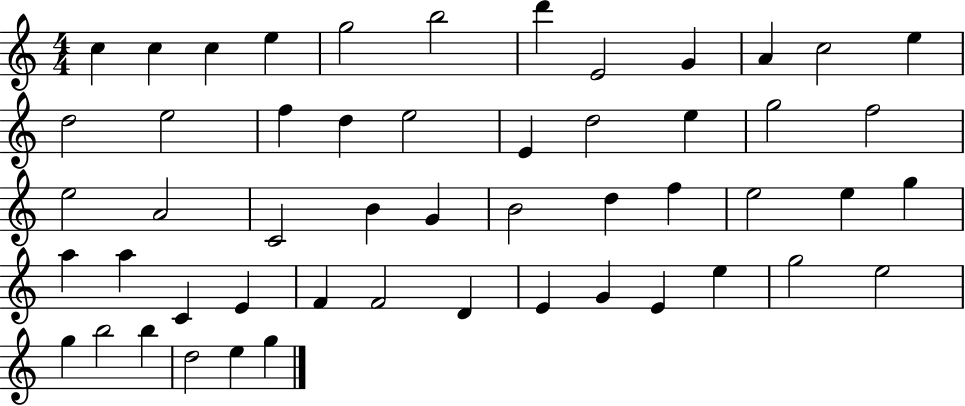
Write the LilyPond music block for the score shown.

{
  \clef treble
  \numericTimeSignature
  \time 4/4
  \key c \major
  c''4 c''4 c''4 e''4 | g''2 b''2 | d'''4 e'2 g'4 | a'4 c''2 e''4 | \break d''2 e''2 | f''4 d''4 e''2 | e'4 d''2 e''4 | g''2 f''2 | \break e''2 a'2 | c'2 b'4 g'4 | b'2 d''4 f''4 | e''2 e''4 g''4 | \break a''4 a''4 c'4 e'4 | f'4 f'2 d'4 | e'4 g'4 e'4 e''4 | g''2 e''2 | \break g''4 b''2 b''4 | d''2 e''4 g''4 | \bar "|."
}